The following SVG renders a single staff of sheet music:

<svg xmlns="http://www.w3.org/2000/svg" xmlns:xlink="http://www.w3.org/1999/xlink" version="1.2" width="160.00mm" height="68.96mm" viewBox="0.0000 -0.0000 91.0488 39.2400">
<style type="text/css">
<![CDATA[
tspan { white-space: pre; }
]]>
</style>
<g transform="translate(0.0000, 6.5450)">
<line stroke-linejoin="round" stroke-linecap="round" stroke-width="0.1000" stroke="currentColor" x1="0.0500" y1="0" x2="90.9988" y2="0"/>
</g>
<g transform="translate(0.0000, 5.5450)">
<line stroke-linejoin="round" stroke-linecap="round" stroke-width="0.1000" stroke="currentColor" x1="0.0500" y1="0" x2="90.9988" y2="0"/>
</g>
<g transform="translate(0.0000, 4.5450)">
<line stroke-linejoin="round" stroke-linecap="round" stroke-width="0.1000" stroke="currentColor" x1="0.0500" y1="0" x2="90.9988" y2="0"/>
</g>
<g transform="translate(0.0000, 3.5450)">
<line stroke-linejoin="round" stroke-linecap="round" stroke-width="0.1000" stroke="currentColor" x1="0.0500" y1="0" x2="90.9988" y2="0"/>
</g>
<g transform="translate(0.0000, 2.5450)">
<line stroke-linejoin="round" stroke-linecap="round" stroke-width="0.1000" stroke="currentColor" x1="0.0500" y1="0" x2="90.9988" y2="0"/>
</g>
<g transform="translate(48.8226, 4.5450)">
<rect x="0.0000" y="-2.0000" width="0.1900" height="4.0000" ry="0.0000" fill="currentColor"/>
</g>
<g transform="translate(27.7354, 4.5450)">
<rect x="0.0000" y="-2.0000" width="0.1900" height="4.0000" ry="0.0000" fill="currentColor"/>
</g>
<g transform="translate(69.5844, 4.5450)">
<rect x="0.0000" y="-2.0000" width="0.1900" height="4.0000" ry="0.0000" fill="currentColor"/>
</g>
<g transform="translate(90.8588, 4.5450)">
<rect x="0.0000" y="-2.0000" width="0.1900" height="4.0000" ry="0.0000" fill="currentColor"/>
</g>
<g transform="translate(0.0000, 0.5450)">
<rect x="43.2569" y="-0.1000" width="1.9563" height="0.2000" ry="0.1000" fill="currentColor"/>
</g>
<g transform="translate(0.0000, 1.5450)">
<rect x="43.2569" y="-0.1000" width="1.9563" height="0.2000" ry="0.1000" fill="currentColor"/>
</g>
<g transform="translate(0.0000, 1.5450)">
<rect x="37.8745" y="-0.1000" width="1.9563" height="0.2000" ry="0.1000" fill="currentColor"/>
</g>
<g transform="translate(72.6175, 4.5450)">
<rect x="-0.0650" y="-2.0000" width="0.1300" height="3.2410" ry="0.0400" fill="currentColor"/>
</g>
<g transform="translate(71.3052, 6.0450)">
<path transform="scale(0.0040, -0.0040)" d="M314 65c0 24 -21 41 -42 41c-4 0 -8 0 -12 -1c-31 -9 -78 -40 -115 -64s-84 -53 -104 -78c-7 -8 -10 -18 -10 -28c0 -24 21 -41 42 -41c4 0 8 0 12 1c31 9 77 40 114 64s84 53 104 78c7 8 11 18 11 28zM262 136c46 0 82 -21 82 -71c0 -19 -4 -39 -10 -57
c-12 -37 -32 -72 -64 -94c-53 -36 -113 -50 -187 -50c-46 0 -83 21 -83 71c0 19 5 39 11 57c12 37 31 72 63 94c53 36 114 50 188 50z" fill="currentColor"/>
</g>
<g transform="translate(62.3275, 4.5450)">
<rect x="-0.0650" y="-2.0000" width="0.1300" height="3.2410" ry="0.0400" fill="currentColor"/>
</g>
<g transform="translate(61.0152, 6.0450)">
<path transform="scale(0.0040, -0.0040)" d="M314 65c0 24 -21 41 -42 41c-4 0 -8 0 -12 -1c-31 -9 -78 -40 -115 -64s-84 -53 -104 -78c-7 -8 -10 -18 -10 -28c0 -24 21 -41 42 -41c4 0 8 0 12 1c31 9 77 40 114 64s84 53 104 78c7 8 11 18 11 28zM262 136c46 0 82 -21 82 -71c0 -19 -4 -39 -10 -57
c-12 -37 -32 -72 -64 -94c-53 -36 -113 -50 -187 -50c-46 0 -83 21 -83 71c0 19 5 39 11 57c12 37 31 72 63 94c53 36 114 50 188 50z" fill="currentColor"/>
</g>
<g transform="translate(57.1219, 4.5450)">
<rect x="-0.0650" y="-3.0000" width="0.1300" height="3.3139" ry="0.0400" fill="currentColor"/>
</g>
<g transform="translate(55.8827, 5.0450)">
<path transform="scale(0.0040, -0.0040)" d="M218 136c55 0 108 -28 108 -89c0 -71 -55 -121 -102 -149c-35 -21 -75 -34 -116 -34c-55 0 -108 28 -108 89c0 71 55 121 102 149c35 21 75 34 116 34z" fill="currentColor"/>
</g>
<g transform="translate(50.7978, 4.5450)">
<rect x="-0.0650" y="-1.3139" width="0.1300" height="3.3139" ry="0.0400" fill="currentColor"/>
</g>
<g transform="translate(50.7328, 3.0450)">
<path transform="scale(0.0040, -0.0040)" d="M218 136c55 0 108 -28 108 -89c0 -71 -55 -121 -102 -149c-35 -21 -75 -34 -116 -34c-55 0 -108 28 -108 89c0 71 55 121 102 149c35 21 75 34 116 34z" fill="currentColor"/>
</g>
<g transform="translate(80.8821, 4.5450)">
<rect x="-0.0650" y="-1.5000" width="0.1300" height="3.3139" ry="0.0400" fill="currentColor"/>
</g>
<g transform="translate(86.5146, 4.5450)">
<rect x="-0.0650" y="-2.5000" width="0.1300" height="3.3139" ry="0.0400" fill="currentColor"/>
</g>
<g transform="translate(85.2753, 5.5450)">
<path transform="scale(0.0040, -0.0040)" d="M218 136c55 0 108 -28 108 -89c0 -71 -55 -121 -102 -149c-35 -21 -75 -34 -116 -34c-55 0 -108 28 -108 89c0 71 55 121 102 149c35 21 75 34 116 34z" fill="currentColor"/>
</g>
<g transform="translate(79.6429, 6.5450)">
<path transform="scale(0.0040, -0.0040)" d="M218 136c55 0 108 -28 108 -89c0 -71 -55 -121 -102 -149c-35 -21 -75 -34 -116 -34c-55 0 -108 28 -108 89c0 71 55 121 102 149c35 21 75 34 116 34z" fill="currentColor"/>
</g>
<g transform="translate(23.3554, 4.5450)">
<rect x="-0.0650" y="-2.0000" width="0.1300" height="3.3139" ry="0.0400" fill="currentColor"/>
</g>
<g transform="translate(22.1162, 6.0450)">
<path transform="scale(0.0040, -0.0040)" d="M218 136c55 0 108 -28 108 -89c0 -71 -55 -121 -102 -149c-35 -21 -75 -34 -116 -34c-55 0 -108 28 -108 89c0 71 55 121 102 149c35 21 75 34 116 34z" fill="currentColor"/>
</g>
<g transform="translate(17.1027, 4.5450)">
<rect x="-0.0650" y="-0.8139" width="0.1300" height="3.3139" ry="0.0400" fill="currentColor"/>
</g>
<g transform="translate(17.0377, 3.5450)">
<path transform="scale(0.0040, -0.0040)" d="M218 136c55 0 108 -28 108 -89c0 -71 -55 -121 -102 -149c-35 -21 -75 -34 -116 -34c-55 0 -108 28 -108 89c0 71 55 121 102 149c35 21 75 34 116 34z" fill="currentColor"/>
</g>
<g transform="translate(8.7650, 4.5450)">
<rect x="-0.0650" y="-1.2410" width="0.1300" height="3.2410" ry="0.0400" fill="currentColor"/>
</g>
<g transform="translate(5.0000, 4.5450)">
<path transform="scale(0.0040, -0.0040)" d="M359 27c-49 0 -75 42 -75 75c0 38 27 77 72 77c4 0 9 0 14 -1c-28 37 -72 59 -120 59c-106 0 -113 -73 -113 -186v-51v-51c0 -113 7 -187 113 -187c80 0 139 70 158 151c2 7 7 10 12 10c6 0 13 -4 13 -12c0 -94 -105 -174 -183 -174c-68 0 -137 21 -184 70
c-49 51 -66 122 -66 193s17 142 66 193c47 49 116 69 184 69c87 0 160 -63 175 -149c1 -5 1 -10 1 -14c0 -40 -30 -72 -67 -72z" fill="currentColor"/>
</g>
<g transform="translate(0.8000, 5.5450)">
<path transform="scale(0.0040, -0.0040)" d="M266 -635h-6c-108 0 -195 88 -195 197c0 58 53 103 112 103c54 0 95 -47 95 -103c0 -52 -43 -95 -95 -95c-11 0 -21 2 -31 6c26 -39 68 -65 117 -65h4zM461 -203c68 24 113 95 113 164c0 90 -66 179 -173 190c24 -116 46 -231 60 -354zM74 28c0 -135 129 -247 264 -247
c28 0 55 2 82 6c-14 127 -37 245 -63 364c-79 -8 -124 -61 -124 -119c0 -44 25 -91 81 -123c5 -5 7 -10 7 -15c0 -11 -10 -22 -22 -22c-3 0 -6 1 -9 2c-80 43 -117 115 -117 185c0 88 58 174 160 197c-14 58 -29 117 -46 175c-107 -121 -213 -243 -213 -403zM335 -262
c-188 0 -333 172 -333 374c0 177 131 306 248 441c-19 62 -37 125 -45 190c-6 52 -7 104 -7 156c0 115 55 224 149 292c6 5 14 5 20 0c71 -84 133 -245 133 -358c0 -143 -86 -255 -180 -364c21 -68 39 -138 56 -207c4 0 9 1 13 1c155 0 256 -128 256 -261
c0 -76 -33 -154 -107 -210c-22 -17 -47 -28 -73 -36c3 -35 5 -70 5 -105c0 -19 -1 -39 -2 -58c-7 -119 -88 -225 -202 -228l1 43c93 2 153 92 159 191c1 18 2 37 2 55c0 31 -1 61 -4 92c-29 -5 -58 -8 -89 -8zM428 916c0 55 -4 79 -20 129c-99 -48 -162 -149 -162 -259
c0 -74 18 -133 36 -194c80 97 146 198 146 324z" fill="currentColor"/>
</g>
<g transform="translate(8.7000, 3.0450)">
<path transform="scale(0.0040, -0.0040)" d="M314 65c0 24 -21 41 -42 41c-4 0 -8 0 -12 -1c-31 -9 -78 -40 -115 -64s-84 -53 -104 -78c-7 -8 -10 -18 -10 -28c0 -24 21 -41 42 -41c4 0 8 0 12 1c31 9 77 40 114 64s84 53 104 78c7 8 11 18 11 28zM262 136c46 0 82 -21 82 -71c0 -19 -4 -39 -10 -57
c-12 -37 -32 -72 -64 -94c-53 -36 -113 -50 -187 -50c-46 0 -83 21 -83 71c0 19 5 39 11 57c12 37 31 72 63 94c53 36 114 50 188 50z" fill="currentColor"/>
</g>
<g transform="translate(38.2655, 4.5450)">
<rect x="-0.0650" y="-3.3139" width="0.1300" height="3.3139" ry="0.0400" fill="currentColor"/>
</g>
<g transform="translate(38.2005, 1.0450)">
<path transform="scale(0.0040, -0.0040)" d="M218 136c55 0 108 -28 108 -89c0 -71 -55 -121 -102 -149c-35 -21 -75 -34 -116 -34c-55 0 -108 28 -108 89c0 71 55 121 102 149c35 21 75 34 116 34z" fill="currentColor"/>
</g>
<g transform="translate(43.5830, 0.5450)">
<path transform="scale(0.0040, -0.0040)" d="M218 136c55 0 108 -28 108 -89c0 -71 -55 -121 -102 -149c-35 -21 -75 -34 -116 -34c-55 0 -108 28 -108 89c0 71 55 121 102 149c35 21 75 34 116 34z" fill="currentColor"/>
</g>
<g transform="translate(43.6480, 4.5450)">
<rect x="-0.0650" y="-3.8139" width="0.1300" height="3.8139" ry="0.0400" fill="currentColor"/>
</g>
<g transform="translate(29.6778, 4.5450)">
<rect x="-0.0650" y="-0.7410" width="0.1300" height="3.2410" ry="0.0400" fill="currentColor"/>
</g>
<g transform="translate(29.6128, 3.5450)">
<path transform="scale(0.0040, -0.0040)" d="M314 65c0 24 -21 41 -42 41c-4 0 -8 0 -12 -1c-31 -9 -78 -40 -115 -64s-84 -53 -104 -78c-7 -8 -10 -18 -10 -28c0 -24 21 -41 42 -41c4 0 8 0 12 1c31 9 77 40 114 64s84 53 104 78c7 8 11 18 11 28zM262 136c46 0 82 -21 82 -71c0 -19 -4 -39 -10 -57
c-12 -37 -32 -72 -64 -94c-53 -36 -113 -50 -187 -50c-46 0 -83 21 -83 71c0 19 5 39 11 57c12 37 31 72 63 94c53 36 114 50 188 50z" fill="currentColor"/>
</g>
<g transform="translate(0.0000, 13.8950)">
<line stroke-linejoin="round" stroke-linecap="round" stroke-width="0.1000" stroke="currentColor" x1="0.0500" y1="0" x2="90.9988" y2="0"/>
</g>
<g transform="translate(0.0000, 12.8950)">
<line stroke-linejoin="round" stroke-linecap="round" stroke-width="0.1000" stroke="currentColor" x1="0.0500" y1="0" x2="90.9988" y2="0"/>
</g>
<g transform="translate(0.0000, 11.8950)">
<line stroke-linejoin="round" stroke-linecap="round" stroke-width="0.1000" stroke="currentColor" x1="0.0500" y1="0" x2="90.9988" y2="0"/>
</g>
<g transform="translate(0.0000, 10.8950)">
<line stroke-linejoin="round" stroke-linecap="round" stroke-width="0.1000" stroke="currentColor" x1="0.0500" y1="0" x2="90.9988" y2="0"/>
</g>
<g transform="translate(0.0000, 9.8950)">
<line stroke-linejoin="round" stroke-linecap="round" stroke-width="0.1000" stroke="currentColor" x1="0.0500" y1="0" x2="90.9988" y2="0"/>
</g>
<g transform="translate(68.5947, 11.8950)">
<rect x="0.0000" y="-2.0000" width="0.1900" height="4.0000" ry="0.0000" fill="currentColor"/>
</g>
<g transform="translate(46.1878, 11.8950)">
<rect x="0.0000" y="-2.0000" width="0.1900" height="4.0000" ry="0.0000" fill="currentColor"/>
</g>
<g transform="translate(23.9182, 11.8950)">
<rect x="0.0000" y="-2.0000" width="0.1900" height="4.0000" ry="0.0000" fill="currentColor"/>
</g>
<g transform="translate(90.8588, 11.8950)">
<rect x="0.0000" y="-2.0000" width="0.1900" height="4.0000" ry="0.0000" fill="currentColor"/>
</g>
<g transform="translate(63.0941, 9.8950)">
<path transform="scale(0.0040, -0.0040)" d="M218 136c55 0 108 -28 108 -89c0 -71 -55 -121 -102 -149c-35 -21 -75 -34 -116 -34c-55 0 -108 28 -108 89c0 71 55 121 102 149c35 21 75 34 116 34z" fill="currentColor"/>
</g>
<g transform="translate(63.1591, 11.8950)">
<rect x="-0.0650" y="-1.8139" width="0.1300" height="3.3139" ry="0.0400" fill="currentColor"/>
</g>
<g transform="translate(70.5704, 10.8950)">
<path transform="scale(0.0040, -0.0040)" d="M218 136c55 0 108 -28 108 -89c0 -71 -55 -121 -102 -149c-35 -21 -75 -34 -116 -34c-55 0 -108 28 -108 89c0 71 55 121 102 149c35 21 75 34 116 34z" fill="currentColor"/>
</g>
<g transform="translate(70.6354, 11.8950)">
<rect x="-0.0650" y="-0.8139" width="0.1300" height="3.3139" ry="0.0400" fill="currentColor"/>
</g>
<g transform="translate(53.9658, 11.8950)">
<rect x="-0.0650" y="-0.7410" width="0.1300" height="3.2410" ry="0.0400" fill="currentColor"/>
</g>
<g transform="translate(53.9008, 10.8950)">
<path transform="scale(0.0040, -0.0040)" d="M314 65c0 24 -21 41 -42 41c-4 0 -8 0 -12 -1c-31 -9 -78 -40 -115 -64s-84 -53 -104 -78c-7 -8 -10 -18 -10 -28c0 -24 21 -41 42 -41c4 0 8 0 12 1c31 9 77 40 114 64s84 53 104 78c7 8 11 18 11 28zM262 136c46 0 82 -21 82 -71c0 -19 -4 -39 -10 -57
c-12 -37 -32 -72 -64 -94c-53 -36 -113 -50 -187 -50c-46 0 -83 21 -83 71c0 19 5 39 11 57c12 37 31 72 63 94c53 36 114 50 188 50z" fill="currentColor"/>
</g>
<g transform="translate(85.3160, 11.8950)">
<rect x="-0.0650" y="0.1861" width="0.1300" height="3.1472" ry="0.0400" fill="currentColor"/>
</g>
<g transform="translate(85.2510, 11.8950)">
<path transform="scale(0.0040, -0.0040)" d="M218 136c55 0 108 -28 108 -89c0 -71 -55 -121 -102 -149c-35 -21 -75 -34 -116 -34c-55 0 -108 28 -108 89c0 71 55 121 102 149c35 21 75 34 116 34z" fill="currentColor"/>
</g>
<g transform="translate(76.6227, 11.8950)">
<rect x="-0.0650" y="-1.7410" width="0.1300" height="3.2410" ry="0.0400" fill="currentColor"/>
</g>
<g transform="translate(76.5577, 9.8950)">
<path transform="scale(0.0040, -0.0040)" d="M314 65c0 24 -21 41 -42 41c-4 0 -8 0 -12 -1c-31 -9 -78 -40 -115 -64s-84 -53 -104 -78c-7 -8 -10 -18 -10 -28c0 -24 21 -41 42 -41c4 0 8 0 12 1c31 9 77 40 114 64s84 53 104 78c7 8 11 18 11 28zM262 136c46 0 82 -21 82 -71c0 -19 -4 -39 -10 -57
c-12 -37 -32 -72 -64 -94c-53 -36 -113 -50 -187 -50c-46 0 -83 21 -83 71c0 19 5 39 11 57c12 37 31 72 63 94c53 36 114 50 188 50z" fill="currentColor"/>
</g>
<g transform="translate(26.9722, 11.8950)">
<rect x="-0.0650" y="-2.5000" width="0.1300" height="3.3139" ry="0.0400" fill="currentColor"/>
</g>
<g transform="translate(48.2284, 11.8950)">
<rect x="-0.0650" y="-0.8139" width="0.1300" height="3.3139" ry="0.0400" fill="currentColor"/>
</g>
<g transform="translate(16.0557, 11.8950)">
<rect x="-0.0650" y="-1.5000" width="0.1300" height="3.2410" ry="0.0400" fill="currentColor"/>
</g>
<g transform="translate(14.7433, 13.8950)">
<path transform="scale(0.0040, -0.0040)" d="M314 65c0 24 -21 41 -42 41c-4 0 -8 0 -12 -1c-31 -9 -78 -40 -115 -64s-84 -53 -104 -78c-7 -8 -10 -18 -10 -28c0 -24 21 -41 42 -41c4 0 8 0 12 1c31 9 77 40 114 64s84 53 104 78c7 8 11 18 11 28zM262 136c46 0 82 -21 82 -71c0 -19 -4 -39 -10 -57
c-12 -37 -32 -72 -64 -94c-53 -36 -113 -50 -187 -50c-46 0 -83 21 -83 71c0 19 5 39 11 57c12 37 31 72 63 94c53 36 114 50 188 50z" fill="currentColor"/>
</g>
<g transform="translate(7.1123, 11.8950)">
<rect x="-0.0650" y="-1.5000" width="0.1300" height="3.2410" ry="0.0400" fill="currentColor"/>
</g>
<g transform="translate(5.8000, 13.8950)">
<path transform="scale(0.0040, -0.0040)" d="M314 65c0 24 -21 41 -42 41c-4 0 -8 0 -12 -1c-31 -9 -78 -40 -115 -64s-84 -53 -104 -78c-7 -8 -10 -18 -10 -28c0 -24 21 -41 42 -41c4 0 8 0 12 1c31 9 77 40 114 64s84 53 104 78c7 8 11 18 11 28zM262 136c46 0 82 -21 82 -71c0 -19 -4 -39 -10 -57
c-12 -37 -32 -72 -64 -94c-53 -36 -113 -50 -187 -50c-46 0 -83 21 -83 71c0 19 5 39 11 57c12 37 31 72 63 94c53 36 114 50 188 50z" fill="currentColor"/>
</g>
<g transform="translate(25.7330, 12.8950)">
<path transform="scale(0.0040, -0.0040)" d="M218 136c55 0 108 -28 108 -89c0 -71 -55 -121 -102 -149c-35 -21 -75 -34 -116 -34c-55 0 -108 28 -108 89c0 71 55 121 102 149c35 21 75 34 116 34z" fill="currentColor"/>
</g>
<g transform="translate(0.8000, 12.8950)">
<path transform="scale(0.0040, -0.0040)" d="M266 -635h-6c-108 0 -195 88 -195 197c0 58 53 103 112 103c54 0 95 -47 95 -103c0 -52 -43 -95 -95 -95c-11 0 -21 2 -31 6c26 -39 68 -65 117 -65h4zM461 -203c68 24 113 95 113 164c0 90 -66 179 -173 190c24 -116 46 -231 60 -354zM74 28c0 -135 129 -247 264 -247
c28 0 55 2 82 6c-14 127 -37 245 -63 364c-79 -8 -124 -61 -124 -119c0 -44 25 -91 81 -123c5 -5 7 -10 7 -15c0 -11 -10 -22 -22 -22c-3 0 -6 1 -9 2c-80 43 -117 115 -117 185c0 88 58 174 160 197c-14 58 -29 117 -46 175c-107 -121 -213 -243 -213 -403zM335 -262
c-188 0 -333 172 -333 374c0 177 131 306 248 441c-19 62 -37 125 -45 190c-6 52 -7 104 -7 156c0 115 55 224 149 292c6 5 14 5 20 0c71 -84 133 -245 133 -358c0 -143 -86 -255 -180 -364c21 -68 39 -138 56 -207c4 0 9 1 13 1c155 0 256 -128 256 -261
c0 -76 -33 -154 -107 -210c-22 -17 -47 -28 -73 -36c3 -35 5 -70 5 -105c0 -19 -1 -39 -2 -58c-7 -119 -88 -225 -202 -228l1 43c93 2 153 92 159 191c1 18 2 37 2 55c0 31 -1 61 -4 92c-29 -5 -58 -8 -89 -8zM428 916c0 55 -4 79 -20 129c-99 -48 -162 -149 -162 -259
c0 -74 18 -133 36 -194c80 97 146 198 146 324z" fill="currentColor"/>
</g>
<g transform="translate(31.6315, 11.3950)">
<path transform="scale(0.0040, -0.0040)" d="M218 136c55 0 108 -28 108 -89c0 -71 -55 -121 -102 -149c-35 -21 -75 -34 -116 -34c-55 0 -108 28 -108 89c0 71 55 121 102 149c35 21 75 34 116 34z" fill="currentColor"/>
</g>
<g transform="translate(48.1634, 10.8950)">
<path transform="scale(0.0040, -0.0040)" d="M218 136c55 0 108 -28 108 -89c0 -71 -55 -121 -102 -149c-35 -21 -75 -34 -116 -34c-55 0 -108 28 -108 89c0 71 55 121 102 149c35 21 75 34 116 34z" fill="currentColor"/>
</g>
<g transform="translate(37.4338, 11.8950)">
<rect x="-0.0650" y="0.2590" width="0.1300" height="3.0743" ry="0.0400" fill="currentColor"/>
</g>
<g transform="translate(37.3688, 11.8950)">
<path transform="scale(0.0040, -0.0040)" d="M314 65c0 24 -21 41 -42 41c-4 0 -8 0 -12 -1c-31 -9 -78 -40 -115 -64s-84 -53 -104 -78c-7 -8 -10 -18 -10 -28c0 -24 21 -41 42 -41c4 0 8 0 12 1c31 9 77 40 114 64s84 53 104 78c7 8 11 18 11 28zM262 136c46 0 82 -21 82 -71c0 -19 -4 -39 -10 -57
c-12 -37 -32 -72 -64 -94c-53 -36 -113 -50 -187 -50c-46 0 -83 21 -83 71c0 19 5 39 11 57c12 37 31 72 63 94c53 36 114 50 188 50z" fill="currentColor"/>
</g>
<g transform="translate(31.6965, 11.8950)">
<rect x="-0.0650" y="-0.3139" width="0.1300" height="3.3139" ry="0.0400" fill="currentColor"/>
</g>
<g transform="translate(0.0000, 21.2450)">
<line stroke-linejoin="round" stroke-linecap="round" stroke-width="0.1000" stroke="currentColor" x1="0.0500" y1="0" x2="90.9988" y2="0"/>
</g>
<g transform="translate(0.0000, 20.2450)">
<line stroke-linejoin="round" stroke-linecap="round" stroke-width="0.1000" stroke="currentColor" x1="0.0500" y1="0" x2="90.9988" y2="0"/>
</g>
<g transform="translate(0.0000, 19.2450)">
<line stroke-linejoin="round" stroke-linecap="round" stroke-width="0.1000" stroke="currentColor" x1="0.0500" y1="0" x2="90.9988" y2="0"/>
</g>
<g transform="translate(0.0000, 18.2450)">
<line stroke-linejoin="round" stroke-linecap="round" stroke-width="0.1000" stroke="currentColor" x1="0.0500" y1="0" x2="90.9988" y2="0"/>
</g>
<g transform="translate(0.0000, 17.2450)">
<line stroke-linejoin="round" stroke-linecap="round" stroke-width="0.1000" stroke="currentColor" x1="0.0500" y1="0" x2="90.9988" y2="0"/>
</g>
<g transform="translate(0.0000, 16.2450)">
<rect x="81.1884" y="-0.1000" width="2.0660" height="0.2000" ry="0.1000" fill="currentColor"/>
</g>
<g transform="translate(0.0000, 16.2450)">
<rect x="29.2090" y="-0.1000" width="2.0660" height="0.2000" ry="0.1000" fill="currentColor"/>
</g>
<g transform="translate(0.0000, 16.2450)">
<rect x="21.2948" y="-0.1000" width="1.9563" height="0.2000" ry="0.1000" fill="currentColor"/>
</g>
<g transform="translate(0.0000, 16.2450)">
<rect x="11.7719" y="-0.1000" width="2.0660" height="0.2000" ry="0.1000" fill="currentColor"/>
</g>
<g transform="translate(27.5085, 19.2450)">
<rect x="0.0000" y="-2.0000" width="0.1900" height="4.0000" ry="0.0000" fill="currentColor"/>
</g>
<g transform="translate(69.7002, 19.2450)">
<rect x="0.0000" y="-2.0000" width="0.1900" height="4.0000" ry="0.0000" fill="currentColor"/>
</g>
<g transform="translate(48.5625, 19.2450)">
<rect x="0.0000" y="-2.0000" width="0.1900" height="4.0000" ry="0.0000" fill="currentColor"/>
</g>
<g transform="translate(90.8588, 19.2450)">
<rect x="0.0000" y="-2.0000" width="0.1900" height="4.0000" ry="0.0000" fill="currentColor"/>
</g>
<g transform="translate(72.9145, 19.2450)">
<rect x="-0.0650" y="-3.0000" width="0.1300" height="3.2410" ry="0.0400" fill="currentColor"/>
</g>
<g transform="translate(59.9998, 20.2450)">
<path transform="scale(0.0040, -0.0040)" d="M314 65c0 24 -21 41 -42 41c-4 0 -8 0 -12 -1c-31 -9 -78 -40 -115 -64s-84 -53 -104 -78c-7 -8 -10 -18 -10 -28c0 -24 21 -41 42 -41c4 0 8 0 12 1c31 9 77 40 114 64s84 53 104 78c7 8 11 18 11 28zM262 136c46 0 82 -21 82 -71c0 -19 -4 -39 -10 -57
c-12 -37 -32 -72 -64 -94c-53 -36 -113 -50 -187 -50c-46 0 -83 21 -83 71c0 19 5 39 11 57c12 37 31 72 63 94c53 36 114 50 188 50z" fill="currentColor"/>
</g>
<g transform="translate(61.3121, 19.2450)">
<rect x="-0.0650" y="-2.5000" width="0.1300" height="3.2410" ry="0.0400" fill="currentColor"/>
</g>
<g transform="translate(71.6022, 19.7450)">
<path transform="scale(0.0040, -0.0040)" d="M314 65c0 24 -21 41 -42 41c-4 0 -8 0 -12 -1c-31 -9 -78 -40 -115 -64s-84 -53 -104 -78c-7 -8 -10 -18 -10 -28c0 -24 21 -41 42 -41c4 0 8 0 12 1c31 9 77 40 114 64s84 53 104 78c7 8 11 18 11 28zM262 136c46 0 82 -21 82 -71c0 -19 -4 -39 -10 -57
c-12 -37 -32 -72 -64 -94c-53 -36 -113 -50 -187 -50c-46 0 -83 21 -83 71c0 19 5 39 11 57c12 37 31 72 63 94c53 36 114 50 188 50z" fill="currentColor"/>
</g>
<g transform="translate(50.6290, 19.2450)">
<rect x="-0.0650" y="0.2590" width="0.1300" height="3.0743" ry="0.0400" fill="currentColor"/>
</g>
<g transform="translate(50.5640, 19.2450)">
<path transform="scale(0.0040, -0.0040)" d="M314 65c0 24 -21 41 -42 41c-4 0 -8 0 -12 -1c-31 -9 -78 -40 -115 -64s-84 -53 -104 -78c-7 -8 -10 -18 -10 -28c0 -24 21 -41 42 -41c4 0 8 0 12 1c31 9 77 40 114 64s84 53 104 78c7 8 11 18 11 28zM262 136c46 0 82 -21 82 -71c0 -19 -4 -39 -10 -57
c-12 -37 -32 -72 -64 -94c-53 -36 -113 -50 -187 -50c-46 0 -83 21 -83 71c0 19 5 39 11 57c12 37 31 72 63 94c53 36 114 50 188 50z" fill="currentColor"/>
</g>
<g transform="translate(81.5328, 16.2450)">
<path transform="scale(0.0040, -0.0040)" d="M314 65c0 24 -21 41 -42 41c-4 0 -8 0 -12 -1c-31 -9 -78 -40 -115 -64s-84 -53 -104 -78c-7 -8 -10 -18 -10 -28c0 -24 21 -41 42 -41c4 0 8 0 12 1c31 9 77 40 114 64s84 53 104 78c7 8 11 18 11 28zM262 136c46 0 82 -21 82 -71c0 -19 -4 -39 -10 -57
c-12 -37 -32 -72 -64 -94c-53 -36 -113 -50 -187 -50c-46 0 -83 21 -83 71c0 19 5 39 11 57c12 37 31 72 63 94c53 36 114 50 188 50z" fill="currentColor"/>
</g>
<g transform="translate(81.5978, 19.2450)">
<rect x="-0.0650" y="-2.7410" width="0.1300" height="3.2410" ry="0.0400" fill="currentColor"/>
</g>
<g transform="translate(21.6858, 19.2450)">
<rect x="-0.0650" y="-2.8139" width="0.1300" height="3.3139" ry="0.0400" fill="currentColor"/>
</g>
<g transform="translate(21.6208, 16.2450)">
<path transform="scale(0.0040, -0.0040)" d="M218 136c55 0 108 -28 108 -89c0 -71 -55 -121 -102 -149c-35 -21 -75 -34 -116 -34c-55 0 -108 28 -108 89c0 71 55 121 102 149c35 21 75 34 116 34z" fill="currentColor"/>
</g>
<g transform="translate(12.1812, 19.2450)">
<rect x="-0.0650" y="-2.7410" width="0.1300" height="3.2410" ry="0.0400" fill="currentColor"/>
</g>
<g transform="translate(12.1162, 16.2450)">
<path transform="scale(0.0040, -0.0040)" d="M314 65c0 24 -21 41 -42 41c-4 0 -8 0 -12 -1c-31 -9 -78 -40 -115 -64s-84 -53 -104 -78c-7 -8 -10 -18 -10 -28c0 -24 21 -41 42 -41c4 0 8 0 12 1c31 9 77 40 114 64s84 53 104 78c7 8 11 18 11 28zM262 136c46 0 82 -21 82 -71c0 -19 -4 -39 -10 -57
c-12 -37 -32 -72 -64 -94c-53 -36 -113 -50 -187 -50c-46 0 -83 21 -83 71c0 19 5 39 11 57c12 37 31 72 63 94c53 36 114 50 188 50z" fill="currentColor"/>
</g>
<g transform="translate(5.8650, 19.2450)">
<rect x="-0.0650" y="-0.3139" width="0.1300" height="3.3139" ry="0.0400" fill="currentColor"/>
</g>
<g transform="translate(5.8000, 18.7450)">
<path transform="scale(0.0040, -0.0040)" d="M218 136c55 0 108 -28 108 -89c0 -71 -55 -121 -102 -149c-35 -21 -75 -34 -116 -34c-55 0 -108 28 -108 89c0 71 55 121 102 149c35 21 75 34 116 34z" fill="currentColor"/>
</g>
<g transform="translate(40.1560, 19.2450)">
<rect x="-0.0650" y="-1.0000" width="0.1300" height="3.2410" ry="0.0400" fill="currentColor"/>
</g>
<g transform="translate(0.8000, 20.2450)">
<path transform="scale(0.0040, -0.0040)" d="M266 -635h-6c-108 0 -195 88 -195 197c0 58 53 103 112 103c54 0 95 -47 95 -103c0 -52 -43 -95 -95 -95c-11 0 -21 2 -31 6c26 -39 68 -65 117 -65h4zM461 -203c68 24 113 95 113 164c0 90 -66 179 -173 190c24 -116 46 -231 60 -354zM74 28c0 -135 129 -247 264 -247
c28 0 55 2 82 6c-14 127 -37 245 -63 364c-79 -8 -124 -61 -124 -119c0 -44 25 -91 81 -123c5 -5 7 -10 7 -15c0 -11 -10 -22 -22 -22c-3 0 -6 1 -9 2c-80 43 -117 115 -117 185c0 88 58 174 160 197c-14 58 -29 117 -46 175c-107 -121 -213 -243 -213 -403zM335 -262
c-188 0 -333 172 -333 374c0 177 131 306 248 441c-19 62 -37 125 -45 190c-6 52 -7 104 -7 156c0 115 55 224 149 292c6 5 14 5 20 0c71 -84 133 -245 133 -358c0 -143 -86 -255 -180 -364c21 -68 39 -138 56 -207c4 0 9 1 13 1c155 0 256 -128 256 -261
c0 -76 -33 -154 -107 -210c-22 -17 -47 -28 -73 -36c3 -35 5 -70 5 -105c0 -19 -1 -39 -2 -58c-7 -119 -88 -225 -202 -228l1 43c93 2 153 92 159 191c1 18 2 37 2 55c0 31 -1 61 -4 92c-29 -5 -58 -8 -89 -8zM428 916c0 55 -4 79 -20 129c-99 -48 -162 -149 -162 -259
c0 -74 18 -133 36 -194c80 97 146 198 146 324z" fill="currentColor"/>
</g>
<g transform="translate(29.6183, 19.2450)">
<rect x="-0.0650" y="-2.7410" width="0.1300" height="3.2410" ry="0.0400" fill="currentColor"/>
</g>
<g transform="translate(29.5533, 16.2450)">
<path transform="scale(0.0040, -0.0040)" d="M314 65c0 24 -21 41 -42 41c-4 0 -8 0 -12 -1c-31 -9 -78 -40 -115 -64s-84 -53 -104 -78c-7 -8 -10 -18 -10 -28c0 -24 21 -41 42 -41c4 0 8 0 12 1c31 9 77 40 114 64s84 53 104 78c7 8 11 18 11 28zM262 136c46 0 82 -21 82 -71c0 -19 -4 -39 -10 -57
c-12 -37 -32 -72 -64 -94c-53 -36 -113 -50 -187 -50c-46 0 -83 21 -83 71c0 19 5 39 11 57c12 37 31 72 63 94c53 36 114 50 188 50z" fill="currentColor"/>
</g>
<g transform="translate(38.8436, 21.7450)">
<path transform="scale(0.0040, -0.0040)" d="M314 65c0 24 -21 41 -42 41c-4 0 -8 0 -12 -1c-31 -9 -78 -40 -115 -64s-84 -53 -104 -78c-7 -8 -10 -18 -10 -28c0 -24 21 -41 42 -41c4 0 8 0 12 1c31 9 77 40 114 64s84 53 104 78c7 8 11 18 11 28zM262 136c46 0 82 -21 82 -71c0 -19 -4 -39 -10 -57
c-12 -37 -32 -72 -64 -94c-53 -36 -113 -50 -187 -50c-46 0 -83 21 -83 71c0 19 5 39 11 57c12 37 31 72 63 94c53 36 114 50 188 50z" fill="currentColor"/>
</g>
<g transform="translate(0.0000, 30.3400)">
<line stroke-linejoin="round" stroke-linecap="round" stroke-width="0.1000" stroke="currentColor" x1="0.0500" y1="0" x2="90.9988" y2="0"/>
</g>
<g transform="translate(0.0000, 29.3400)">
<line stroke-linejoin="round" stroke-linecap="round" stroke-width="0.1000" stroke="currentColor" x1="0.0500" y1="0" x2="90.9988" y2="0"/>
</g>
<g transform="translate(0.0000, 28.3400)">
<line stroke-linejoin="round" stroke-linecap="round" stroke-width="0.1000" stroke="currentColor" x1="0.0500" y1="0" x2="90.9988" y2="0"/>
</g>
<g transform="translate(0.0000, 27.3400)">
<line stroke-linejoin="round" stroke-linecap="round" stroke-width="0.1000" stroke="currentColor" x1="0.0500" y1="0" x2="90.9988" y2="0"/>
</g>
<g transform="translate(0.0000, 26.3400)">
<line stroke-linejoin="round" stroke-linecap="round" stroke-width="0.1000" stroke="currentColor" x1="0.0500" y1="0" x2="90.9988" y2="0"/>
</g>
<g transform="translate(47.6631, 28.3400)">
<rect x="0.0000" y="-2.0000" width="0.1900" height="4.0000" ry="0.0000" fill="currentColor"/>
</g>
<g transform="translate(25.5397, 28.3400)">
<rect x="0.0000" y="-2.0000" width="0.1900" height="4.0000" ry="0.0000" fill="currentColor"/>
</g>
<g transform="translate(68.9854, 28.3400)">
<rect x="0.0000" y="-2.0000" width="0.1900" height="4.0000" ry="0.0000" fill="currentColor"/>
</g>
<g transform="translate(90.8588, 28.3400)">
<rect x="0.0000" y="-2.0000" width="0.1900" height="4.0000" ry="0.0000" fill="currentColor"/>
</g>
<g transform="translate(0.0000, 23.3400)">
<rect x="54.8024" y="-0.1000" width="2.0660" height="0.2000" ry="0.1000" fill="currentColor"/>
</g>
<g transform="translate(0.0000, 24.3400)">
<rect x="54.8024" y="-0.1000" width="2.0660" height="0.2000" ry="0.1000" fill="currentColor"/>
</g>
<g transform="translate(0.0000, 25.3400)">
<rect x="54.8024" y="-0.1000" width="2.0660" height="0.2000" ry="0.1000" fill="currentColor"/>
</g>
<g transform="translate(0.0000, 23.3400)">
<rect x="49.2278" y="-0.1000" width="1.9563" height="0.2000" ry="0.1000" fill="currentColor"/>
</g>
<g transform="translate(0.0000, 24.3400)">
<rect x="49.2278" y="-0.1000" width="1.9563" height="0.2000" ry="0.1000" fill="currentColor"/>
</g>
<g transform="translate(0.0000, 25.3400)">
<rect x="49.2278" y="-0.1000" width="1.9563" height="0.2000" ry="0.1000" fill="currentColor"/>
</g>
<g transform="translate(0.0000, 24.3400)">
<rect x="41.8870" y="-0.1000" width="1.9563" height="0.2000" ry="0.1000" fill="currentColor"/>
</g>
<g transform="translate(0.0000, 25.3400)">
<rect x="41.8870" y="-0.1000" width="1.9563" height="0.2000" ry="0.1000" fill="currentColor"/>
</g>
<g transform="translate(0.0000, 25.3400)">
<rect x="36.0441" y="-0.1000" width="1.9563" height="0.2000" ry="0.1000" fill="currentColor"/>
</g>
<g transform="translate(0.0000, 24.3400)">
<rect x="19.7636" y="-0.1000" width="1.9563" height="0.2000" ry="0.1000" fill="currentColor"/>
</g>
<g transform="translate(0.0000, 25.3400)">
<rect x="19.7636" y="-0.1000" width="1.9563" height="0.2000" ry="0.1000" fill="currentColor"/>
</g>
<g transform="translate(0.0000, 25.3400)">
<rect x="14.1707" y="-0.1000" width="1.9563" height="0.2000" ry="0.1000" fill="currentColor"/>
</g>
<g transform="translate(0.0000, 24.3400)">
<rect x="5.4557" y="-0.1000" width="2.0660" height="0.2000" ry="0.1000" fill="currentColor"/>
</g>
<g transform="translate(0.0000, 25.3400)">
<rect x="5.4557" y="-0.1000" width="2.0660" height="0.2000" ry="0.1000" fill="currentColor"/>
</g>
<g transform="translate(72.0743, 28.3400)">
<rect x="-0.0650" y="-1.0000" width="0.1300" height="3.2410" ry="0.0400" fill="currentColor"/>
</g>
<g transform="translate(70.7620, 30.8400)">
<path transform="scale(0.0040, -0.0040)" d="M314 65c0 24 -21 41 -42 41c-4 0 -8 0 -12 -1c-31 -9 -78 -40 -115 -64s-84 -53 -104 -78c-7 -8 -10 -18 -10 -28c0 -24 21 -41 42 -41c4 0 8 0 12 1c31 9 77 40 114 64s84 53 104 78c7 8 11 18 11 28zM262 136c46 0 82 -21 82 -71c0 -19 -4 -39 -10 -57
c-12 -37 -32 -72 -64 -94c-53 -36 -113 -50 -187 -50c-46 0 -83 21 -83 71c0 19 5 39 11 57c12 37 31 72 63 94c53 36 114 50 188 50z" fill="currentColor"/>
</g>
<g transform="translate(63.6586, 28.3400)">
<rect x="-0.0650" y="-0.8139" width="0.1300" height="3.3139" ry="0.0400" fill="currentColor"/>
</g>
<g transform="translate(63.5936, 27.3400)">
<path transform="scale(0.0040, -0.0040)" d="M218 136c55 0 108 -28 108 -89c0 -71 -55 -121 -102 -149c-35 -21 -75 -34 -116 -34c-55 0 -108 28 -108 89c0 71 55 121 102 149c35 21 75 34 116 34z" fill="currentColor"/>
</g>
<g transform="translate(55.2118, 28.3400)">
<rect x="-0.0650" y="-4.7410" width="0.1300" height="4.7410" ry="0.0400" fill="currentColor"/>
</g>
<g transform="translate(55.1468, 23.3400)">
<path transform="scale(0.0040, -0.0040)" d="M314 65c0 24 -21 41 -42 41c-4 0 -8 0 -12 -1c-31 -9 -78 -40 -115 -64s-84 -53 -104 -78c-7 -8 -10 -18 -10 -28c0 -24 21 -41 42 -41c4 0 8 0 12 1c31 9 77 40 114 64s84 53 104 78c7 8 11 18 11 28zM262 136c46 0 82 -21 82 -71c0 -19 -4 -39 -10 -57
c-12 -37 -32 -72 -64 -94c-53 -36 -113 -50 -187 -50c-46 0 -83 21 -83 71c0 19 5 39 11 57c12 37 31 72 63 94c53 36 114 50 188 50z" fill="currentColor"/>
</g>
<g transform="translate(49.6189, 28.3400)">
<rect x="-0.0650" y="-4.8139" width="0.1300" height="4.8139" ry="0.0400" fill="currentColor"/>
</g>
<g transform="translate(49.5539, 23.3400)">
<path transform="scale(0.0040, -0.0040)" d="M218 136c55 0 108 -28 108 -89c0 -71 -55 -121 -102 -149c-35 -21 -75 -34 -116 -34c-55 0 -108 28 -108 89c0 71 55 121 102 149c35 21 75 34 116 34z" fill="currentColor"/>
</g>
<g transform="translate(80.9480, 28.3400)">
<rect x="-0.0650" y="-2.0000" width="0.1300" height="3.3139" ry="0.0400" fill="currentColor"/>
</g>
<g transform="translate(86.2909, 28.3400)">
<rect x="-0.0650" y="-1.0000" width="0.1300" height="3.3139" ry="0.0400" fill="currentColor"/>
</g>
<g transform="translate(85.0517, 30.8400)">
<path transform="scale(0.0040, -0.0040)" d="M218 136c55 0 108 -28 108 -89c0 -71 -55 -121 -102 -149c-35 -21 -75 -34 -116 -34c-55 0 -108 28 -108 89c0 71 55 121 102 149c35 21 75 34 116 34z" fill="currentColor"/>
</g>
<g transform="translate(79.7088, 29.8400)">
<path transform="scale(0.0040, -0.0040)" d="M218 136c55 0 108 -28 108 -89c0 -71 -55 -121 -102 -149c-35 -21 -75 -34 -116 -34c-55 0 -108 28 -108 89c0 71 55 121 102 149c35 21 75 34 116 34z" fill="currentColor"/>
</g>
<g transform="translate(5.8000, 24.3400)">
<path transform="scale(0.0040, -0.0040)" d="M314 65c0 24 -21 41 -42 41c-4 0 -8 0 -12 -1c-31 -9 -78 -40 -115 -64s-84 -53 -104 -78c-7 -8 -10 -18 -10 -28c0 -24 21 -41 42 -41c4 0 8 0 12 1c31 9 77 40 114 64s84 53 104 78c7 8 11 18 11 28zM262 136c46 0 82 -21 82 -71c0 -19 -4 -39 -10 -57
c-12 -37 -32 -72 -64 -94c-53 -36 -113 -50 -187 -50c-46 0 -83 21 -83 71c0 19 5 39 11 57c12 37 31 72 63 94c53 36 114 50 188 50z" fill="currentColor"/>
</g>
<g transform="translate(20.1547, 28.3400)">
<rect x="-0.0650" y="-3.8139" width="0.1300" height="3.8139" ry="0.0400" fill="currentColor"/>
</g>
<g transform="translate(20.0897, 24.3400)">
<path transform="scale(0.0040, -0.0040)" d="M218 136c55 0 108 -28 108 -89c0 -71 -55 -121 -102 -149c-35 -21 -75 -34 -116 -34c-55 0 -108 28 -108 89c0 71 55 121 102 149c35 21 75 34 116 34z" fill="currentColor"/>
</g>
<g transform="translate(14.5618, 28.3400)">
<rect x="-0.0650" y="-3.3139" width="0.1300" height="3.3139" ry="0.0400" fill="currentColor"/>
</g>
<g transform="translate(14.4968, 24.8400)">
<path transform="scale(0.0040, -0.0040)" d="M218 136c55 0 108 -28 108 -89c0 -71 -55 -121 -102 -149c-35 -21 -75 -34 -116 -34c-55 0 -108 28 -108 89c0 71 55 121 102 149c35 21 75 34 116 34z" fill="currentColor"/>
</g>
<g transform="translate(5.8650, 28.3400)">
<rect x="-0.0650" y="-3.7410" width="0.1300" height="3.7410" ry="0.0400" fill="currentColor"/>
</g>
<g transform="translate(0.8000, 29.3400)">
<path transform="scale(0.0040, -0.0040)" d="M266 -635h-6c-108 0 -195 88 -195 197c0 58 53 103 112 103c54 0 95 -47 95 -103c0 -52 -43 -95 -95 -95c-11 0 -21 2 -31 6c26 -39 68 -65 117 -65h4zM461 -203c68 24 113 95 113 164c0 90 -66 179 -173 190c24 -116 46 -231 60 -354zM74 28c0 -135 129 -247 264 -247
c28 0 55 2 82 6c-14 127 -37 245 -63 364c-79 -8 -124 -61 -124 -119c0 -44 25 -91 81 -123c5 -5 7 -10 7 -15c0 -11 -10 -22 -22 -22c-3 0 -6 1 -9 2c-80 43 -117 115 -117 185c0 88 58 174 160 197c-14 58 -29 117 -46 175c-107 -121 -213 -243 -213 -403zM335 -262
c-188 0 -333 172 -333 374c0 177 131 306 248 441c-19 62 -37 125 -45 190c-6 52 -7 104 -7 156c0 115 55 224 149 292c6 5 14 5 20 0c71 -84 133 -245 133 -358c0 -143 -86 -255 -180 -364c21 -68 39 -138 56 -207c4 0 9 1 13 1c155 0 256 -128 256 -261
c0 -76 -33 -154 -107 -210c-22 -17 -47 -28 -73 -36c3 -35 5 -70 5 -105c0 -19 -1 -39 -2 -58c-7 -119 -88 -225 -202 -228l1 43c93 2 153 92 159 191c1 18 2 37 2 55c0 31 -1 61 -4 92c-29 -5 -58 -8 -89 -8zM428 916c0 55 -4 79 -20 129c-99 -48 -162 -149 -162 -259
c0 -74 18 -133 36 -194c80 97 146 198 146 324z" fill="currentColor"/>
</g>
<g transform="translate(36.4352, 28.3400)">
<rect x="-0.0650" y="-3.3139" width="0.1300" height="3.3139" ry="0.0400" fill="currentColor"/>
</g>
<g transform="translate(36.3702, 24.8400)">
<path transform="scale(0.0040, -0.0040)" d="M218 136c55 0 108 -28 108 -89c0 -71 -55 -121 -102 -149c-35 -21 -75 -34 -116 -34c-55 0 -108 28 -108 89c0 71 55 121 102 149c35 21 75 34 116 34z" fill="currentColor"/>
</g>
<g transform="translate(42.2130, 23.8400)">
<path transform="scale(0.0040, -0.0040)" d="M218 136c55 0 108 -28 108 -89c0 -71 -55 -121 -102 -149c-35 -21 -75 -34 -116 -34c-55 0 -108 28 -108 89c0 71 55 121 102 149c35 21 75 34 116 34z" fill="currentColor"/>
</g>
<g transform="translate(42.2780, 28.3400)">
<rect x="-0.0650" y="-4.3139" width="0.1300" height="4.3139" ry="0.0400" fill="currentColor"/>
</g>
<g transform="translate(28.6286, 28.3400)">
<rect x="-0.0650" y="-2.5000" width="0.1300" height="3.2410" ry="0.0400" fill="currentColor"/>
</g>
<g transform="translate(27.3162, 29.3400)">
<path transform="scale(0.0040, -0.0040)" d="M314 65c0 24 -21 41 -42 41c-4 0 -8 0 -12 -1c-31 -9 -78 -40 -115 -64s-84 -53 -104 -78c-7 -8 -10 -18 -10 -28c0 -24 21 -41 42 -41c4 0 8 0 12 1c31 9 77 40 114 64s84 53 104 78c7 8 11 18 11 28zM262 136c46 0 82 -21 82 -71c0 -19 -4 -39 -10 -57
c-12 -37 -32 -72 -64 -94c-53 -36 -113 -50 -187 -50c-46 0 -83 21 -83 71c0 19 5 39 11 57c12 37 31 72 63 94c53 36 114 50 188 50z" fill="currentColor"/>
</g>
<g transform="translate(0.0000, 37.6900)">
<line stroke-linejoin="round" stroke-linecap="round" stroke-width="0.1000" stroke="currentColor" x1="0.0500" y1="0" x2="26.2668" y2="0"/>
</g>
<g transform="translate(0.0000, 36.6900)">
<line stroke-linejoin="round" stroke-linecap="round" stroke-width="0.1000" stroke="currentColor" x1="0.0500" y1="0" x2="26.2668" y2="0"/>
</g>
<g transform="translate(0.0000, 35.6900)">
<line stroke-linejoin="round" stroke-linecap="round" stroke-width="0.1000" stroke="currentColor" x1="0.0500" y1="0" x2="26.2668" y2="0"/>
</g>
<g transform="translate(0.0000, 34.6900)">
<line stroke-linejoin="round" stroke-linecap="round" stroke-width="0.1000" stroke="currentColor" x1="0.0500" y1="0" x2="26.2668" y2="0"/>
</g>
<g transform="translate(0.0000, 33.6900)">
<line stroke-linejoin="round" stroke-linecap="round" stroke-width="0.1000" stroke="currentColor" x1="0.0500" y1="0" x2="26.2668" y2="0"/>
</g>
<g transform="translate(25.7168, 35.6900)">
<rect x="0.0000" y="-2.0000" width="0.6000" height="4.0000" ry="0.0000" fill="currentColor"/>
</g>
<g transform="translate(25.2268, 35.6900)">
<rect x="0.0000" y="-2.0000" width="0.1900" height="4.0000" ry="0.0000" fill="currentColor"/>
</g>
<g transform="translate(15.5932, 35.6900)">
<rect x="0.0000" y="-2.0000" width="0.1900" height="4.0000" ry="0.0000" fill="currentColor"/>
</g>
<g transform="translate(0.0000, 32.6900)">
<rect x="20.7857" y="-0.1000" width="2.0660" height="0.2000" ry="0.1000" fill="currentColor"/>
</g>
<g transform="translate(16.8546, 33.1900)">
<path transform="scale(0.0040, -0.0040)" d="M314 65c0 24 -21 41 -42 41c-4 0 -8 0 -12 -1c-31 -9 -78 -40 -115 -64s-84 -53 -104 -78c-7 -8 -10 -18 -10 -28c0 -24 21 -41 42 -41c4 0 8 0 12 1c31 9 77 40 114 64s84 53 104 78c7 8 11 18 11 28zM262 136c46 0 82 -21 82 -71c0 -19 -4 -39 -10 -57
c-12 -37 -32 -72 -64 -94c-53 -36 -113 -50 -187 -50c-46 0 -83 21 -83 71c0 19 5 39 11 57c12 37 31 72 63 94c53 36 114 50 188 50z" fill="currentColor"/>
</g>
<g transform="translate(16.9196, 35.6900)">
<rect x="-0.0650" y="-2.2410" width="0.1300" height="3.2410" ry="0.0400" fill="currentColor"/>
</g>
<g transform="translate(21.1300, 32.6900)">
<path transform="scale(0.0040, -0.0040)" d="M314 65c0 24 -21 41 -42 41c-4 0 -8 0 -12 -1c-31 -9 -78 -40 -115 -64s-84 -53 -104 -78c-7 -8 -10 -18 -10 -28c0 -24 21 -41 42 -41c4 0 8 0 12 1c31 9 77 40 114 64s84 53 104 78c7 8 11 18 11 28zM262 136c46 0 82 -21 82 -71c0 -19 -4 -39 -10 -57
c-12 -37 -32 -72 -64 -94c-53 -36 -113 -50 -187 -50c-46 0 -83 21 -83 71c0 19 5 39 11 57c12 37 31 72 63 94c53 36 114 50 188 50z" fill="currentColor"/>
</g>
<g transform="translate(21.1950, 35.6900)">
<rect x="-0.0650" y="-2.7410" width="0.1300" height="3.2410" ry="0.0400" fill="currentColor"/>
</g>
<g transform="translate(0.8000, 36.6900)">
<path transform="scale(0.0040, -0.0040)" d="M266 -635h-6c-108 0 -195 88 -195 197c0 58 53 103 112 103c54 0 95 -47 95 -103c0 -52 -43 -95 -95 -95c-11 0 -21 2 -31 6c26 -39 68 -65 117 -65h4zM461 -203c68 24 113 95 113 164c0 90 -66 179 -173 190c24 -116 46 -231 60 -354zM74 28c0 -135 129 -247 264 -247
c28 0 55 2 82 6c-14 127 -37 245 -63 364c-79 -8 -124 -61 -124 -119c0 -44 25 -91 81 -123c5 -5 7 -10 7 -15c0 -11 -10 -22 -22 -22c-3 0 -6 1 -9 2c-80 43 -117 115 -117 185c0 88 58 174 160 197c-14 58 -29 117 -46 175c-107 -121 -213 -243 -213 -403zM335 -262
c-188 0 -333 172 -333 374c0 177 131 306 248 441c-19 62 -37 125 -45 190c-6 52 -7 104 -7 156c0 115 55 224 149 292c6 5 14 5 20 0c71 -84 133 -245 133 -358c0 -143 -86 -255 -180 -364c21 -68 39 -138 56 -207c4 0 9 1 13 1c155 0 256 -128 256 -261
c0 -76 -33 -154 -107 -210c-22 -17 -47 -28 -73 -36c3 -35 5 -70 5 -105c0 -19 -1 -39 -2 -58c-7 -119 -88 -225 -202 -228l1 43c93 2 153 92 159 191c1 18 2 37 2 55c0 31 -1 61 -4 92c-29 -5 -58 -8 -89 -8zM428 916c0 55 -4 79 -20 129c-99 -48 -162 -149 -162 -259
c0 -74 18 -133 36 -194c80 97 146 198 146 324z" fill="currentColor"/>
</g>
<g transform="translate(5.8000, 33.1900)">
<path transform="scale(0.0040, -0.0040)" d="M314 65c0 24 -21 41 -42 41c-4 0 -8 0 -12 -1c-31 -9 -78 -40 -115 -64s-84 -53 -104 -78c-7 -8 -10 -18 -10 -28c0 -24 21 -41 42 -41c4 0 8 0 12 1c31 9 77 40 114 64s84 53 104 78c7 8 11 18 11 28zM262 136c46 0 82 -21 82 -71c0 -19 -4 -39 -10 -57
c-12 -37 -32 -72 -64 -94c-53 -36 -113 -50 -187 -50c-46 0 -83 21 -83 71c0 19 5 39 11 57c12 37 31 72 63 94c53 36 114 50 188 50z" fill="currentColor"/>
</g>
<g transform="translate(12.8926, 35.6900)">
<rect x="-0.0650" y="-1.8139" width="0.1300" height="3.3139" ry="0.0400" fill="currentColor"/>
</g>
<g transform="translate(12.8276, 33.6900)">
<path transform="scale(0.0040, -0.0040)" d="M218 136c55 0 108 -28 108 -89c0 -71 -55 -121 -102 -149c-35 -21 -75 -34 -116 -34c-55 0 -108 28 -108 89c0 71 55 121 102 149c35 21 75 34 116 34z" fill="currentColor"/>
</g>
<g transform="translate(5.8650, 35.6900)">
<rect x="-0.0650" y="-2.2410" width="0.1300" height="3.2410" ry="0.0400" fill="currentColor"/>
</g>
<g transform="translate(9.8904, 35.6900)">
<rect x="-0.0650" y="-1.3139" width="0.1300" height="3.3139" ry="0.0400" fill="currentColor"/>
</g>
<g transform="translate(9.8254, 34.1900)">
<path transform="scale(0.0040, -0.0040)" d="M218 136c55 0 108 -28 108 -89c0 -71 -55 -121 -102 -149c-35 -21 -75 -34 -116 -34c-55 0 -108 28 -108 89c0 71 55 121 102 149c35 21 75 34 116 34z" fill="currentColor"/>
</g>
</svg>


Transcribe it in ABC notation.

X:1
T:
M:C
L:1/8
K:C
e4 d2 F2 | d4 b2 c'2 | e2 A2 F4 | F4 E2 G2 |
E4 E4 | G2 c2 B4 | d2 d4 f2 | d2 f4 B2 |
c2 a4 a2 | a4 D4 | B4 G4 | A4 a4 |
c'4 b2 c'2 | G4 b2 d'2 | e'2 e'4 d2 | D4 F2 D2 |
g4 e2 f2 | g4 a4 |]